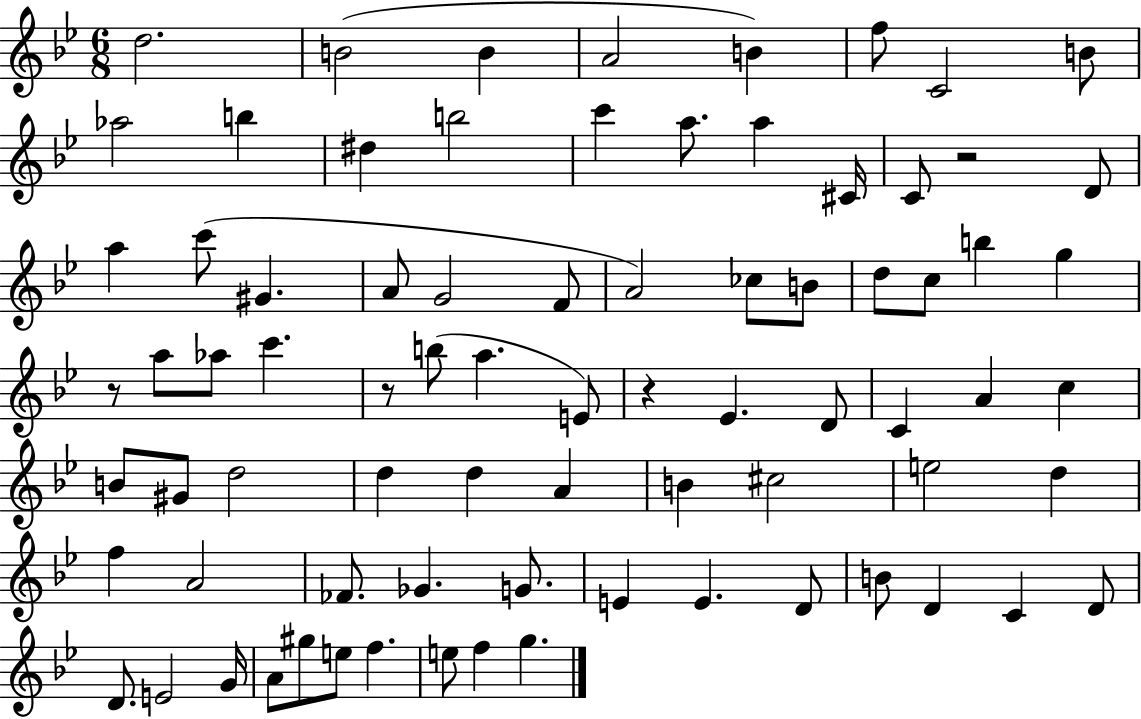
D5/h. B4/h B4/q A4/h B4/q F5/e C4/h B4/e Ab5/h B5/q D#5/q B5/h C6/q A5/e. A5/q C#4/s C4/e R/h D4/e A5/q C6/e G#4/q. A4/e G4/h F4/e A4/h Cb5/e B4/e D5/e C5/e B5/q G5/q R/e A5/e Ab5/e C6/q. R/e B5/e A5/q. E4/e R/q Eb4/q. D4/e C4/q A4/q C5/q B4/e G#4/e D5/h D5/q D5/q A4/q B4/q C#5/h E5/h D5/q F5/q A4/h Fb4/e. Gb4/q. G4/e. E4/q E4/q. D4/e B4/e D4/q C4/q D4/e D4/e. E4/h G4/s A4/e G#5/e E5/e F5/q. E5/e F5/q G5/q.